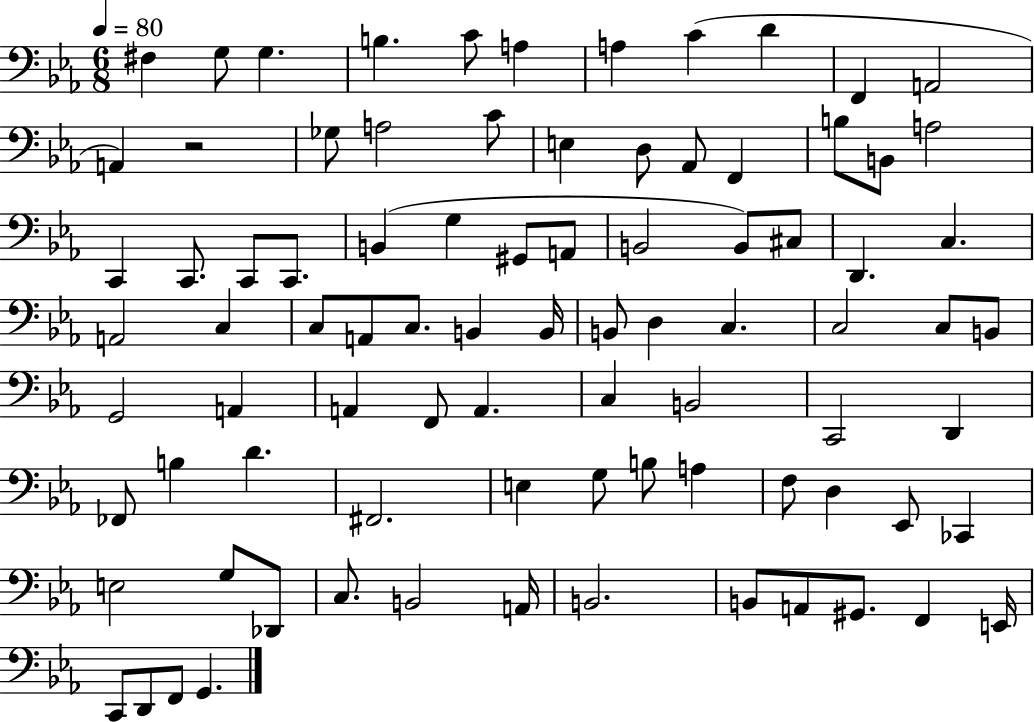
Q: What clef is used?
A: bass